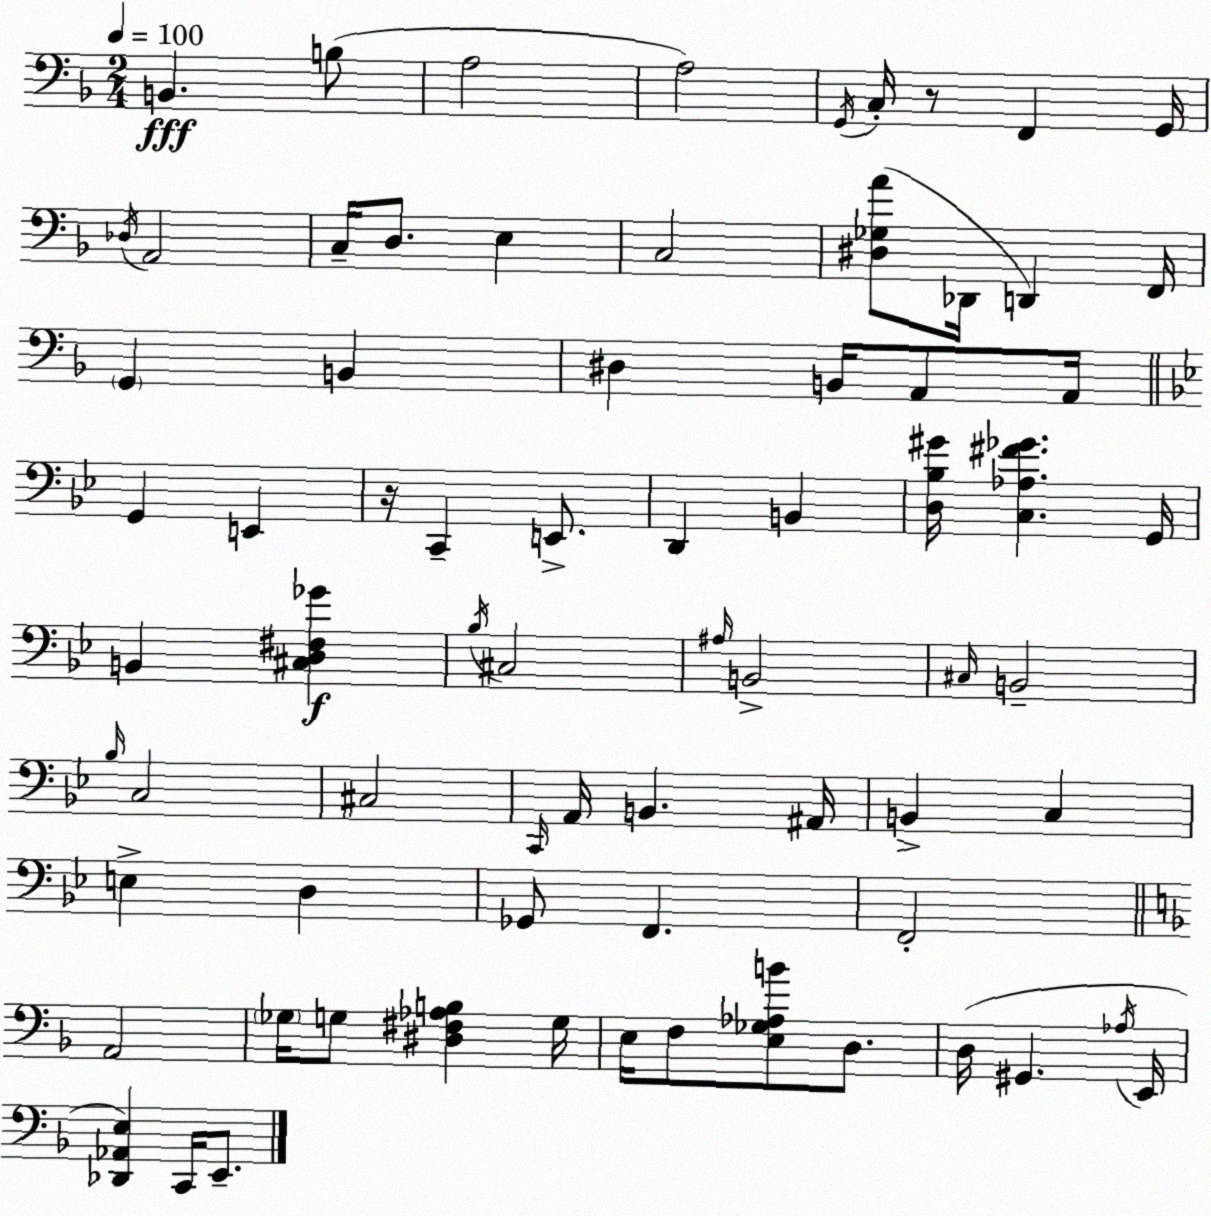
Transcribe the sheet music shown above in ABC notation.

X:1
T:
M:2/4
L:1/8
Q:1/4=100
K:Dm clef=bass
!fff!=B,,3 (=B, | A,4 | A,4) | {/G,,/2} .C,/2 z F,,2 G,,/2 |
{/_D,/2} A,,4 | !tenuto!C,/2 D,3/2 E,2 | C,4 | ([^D,_G,A] _D,,/2 =D,,2) F,,/2 |
G,,2 =B,,2 | ^D,2 =B,,/2 A,, A,,/2 ||
K:Bb clef=bass
G,,2 =E,,2 | z/2 !tenuto!C,,2 !accent!=E,,3/2 | D,,2 =B,,2 | [D,B,^G]/2 [C,_A,^F_G]3 =G,,/2 |
=B,,2 !f![^C,D,^F,_G]2 | {/B,/2} ^C,4 | {^A,/2} !accent!=B,,4 | {^C,/2} !tenuto!=B,,4 |
{B,/2} C,4 | ^C,4 | {C,,/2} A,,/2 =B,,3 ^A,,/2 | !accent!=B,,2 C,2 |
!accent!=E,2 D,2 | _G,, F,,3 | .F,,4 ||
K:F clef=bass
A,,4 | _G,/2 =G, [^D,^F,_A,=B,]2 =G,/2 | E,/2 F, [E,_G,_A,=B] D,3/2 | (D,/2 ^G,,3 {/_A,/2} E,,/2 |
[_D,,_A,,E,]2) C,,/2 !tenuto!E,,3/2 |]